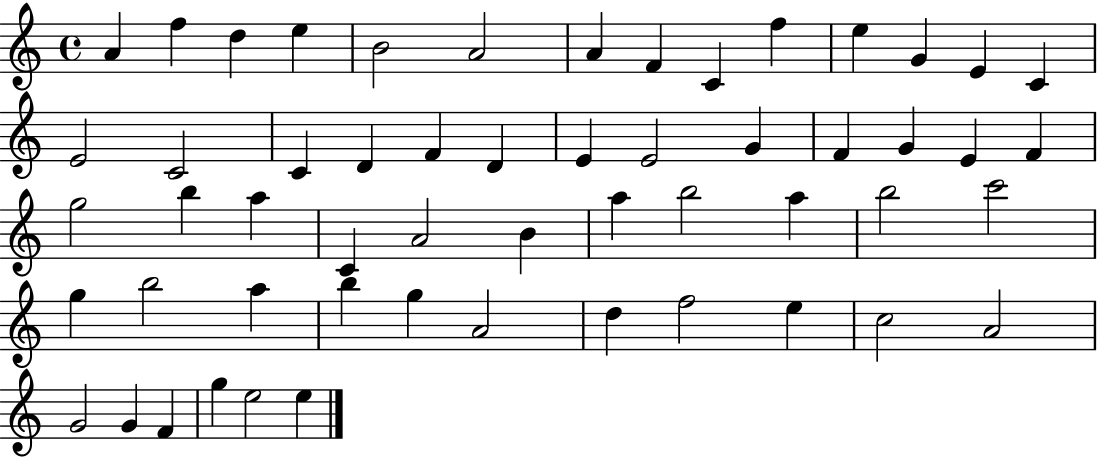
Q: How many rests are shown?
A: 0